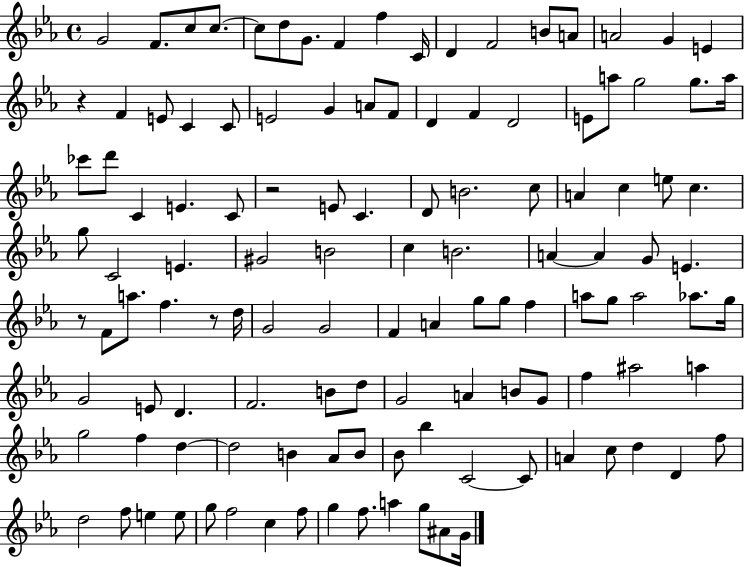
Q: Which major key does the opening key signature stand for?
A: Eb major